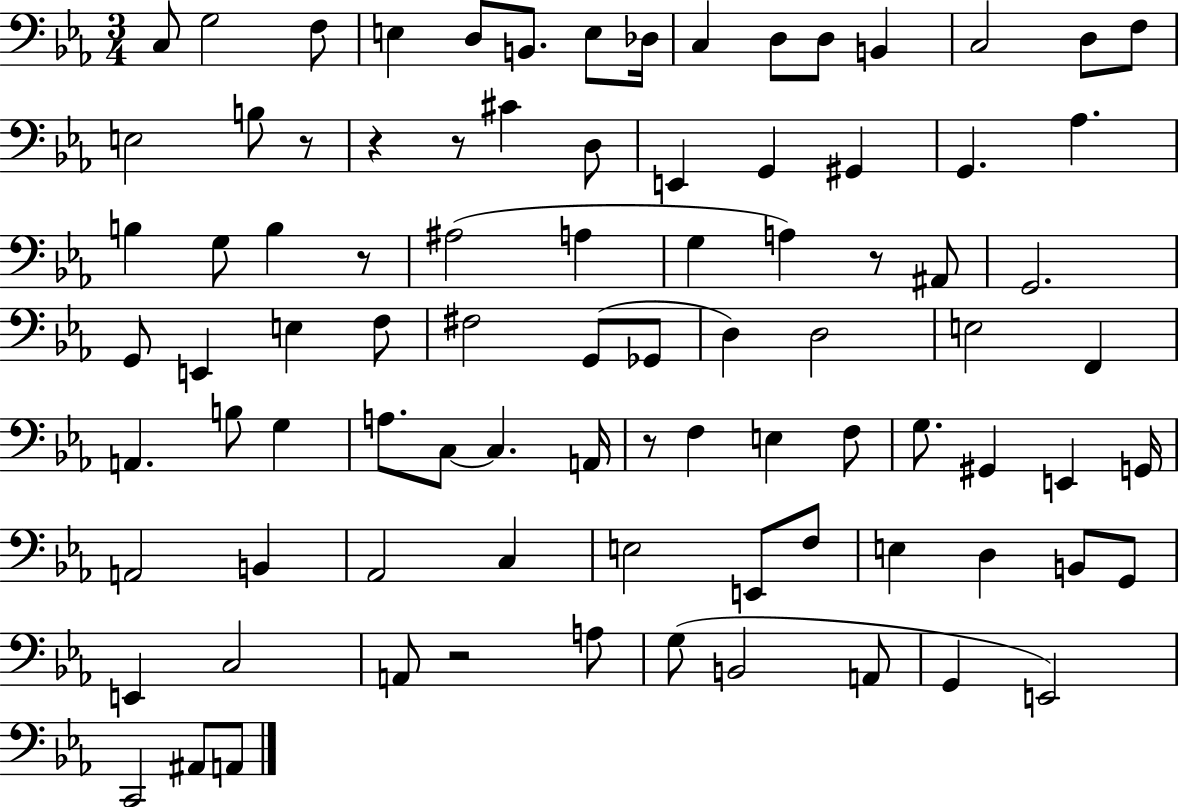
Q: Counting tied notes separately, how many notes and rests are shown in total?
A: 88